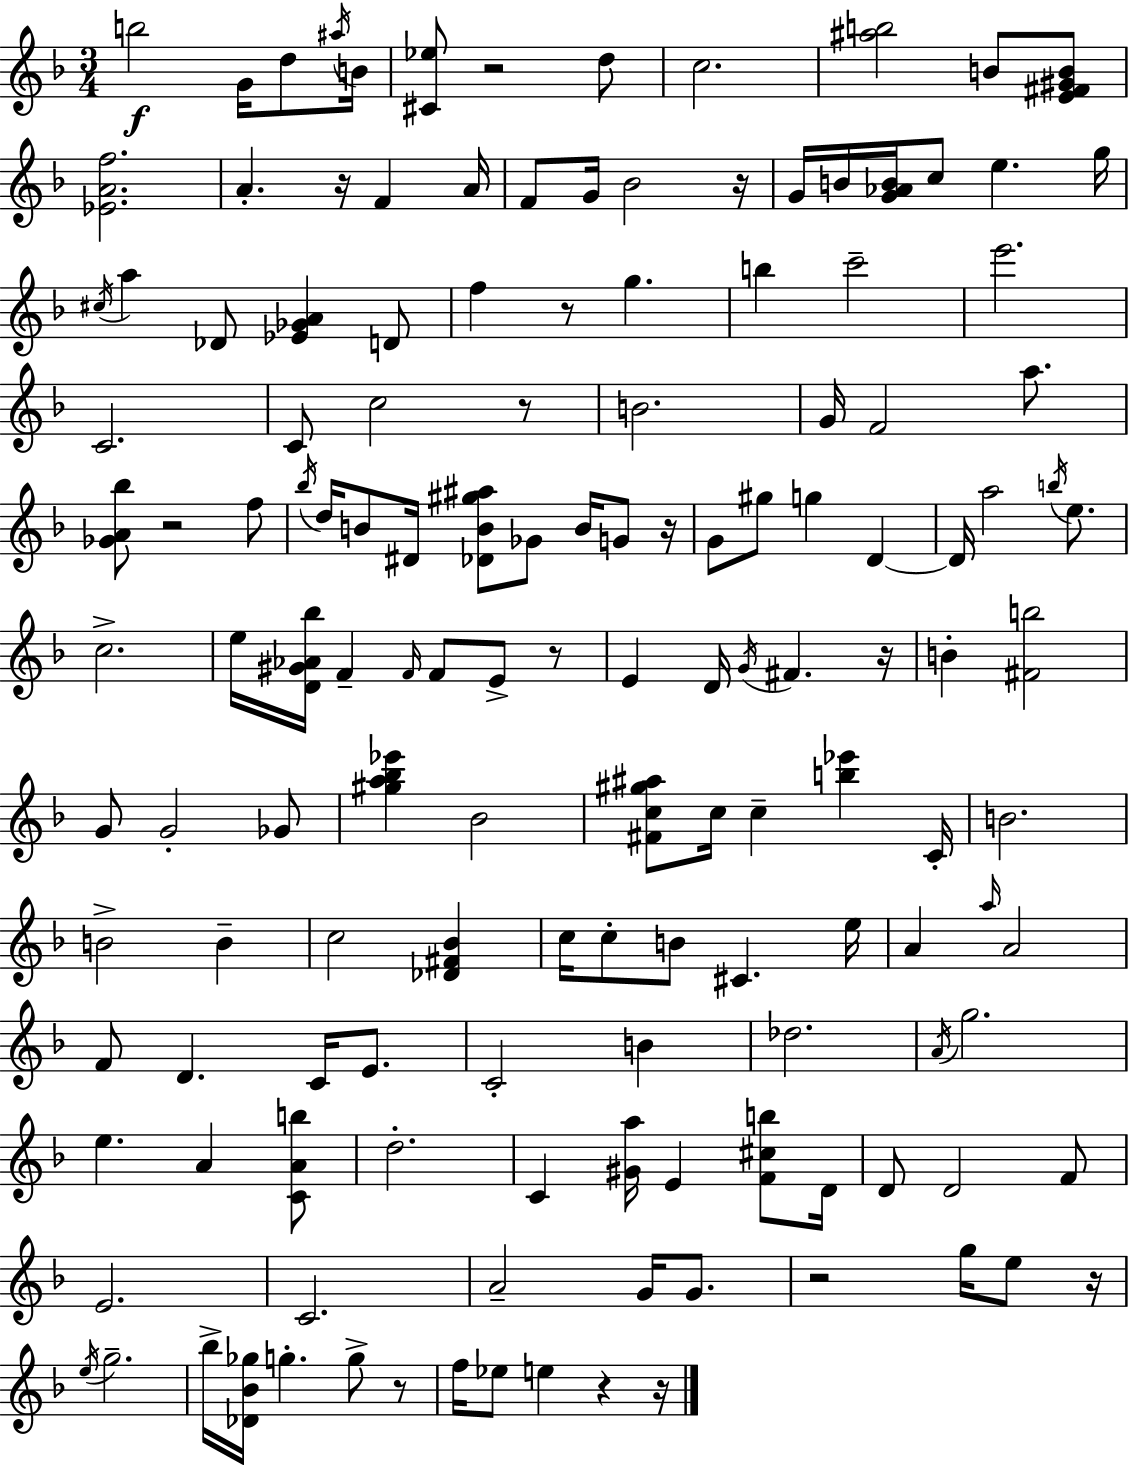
{
  \clef treble
  \numericTimeSignature
  \time 3/4
  \key d \minor
  b''2\f g'16 d''8 \acciaccatura { ais''16 } b'16 | <cis' ees''>8 r2 d''8 | c''2. | <ais'' b''>2 b'8 <e' fis' gis' b'>8 | \break <ees' a' f''>2. | a'4.-. r16 f'4 a'16 | f'8 g'16 bes'2 r16 | g'16 b'16 <g' aes' b'>16 c''8 e''4. g''16 | \break \acciaccatura { cis''16 } a''4 des'8 <ees' ges' a'>4 d'8 | f''4 r8 g''4. | b''4 c'''2-- | e'''2. | \break c'2. | c'8 c''2 r8 | b'2. | g'16 f'2 a''8. | \break <ges' a' bes''>8 r2 f''8 | \acciaccatura { bes''16 } d''16 b'8 dis'16 <des' b' gis'' ais''>8 ges'8 b'16 g'8 r16 | g'8 gis''8 g''4 d'4~ | d'16 a''2 \acciaccatura { b''16 } e''8. | \break c''2.-> | e''16 <d' gis' aes' bes''>16 f'4-- \grace { f'16 } f'8 e'8-> r8 | e'4 d'16 \acciaccatura { g'16 } fis'4. r16 | b'4-. <fis' b''>2 | \break g'8 g'2-. ges'8 | <gis'' a'' bes'' ees'''>4 bes'2 | <fis' c'' gis'' ais''>8 c''16 c''4-- <b'' ees'''>4 c'16-. | b'2. | \break b'2-> b'4-- | c''2 <des' fis' bes'>4 | c''16 c''8-. b'8 cis'4. e''16 | a'4 \grace { a''16 } a'2 | \break f'8 d'4. c'16 e'8. | c'2-. b'4 | des''2. | \acciaccatura { a'16 } g''2. | \break e''4. a'4 <c' a' b''>8 | d''2.-. | c'4 <gis' a''>16 e'4 <f' cis'' b''>8 d'16 | d'8 d'2 f'8 | \break e'2. | c'2. | a'2-- g'16 g'8. | r2 g''16 e''8 r16 | \break \acciaccatura { e''16 } g''2.-- | bes''16-> <des' bes' ges''>16 g''4.-. g''8-> r8 | f''16 ees''8 e''4 r4 r16 | \bar "|."
}